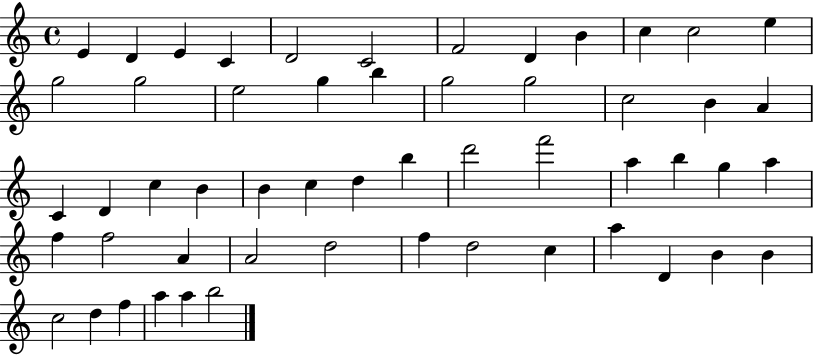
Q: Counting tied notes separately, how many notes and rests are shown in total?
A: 54